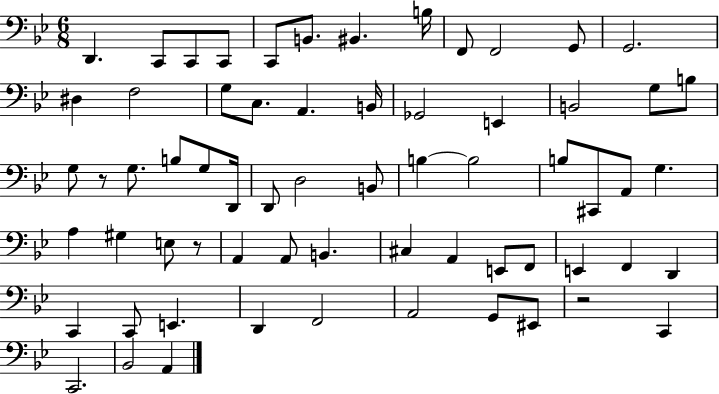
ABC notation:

X:1
T:
M:6/8
L:1/8
K:Bb clef=bass
D,,3 C,, C,, C,, | C,, =B,,3/2 ^B,,3 =B,/2 | F,, F,,4 G,, | G,,6 |
^D,2 F,4 | G, C,3/2 A,,3 =B,,/2 | _G,,4 =E,,2 | =B,,4 G, =B, |
G, z G,3/2 =B, G, D,,/2 | D,, D,4 =B,, | =B,2- =B,4 | =B, ^C,, A,, G,3 |
A,2 ^G,2 =E, z | A,,2 A,, =B,,3 | ^C,2 A,,2 =E,, F,, | =E,,2 F,,2 D,,2 |
C,,2 C,, =E,,3 | D,,2 F,,4 | A,,4 G,, ^E,, | z4 C,,2 |
C,,6 | B,,4 A,,2 |]